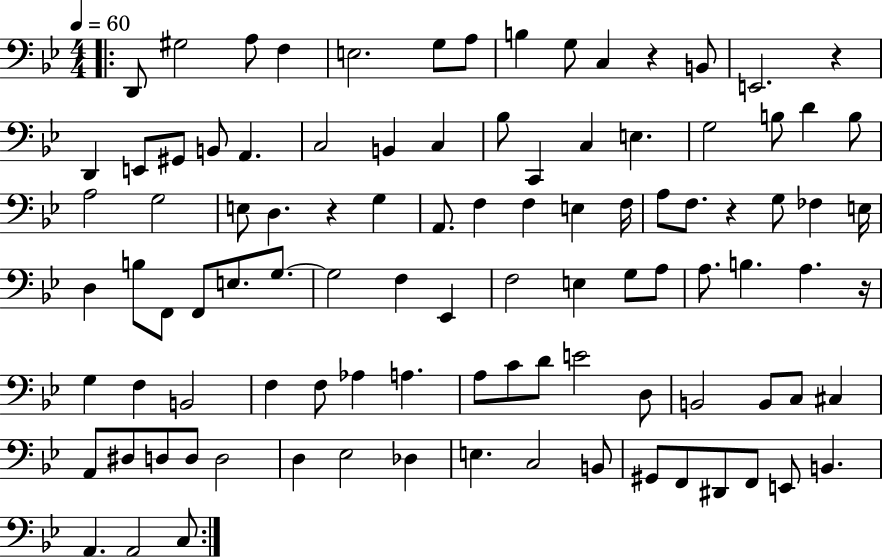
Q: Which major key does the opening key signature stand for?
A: Bb major